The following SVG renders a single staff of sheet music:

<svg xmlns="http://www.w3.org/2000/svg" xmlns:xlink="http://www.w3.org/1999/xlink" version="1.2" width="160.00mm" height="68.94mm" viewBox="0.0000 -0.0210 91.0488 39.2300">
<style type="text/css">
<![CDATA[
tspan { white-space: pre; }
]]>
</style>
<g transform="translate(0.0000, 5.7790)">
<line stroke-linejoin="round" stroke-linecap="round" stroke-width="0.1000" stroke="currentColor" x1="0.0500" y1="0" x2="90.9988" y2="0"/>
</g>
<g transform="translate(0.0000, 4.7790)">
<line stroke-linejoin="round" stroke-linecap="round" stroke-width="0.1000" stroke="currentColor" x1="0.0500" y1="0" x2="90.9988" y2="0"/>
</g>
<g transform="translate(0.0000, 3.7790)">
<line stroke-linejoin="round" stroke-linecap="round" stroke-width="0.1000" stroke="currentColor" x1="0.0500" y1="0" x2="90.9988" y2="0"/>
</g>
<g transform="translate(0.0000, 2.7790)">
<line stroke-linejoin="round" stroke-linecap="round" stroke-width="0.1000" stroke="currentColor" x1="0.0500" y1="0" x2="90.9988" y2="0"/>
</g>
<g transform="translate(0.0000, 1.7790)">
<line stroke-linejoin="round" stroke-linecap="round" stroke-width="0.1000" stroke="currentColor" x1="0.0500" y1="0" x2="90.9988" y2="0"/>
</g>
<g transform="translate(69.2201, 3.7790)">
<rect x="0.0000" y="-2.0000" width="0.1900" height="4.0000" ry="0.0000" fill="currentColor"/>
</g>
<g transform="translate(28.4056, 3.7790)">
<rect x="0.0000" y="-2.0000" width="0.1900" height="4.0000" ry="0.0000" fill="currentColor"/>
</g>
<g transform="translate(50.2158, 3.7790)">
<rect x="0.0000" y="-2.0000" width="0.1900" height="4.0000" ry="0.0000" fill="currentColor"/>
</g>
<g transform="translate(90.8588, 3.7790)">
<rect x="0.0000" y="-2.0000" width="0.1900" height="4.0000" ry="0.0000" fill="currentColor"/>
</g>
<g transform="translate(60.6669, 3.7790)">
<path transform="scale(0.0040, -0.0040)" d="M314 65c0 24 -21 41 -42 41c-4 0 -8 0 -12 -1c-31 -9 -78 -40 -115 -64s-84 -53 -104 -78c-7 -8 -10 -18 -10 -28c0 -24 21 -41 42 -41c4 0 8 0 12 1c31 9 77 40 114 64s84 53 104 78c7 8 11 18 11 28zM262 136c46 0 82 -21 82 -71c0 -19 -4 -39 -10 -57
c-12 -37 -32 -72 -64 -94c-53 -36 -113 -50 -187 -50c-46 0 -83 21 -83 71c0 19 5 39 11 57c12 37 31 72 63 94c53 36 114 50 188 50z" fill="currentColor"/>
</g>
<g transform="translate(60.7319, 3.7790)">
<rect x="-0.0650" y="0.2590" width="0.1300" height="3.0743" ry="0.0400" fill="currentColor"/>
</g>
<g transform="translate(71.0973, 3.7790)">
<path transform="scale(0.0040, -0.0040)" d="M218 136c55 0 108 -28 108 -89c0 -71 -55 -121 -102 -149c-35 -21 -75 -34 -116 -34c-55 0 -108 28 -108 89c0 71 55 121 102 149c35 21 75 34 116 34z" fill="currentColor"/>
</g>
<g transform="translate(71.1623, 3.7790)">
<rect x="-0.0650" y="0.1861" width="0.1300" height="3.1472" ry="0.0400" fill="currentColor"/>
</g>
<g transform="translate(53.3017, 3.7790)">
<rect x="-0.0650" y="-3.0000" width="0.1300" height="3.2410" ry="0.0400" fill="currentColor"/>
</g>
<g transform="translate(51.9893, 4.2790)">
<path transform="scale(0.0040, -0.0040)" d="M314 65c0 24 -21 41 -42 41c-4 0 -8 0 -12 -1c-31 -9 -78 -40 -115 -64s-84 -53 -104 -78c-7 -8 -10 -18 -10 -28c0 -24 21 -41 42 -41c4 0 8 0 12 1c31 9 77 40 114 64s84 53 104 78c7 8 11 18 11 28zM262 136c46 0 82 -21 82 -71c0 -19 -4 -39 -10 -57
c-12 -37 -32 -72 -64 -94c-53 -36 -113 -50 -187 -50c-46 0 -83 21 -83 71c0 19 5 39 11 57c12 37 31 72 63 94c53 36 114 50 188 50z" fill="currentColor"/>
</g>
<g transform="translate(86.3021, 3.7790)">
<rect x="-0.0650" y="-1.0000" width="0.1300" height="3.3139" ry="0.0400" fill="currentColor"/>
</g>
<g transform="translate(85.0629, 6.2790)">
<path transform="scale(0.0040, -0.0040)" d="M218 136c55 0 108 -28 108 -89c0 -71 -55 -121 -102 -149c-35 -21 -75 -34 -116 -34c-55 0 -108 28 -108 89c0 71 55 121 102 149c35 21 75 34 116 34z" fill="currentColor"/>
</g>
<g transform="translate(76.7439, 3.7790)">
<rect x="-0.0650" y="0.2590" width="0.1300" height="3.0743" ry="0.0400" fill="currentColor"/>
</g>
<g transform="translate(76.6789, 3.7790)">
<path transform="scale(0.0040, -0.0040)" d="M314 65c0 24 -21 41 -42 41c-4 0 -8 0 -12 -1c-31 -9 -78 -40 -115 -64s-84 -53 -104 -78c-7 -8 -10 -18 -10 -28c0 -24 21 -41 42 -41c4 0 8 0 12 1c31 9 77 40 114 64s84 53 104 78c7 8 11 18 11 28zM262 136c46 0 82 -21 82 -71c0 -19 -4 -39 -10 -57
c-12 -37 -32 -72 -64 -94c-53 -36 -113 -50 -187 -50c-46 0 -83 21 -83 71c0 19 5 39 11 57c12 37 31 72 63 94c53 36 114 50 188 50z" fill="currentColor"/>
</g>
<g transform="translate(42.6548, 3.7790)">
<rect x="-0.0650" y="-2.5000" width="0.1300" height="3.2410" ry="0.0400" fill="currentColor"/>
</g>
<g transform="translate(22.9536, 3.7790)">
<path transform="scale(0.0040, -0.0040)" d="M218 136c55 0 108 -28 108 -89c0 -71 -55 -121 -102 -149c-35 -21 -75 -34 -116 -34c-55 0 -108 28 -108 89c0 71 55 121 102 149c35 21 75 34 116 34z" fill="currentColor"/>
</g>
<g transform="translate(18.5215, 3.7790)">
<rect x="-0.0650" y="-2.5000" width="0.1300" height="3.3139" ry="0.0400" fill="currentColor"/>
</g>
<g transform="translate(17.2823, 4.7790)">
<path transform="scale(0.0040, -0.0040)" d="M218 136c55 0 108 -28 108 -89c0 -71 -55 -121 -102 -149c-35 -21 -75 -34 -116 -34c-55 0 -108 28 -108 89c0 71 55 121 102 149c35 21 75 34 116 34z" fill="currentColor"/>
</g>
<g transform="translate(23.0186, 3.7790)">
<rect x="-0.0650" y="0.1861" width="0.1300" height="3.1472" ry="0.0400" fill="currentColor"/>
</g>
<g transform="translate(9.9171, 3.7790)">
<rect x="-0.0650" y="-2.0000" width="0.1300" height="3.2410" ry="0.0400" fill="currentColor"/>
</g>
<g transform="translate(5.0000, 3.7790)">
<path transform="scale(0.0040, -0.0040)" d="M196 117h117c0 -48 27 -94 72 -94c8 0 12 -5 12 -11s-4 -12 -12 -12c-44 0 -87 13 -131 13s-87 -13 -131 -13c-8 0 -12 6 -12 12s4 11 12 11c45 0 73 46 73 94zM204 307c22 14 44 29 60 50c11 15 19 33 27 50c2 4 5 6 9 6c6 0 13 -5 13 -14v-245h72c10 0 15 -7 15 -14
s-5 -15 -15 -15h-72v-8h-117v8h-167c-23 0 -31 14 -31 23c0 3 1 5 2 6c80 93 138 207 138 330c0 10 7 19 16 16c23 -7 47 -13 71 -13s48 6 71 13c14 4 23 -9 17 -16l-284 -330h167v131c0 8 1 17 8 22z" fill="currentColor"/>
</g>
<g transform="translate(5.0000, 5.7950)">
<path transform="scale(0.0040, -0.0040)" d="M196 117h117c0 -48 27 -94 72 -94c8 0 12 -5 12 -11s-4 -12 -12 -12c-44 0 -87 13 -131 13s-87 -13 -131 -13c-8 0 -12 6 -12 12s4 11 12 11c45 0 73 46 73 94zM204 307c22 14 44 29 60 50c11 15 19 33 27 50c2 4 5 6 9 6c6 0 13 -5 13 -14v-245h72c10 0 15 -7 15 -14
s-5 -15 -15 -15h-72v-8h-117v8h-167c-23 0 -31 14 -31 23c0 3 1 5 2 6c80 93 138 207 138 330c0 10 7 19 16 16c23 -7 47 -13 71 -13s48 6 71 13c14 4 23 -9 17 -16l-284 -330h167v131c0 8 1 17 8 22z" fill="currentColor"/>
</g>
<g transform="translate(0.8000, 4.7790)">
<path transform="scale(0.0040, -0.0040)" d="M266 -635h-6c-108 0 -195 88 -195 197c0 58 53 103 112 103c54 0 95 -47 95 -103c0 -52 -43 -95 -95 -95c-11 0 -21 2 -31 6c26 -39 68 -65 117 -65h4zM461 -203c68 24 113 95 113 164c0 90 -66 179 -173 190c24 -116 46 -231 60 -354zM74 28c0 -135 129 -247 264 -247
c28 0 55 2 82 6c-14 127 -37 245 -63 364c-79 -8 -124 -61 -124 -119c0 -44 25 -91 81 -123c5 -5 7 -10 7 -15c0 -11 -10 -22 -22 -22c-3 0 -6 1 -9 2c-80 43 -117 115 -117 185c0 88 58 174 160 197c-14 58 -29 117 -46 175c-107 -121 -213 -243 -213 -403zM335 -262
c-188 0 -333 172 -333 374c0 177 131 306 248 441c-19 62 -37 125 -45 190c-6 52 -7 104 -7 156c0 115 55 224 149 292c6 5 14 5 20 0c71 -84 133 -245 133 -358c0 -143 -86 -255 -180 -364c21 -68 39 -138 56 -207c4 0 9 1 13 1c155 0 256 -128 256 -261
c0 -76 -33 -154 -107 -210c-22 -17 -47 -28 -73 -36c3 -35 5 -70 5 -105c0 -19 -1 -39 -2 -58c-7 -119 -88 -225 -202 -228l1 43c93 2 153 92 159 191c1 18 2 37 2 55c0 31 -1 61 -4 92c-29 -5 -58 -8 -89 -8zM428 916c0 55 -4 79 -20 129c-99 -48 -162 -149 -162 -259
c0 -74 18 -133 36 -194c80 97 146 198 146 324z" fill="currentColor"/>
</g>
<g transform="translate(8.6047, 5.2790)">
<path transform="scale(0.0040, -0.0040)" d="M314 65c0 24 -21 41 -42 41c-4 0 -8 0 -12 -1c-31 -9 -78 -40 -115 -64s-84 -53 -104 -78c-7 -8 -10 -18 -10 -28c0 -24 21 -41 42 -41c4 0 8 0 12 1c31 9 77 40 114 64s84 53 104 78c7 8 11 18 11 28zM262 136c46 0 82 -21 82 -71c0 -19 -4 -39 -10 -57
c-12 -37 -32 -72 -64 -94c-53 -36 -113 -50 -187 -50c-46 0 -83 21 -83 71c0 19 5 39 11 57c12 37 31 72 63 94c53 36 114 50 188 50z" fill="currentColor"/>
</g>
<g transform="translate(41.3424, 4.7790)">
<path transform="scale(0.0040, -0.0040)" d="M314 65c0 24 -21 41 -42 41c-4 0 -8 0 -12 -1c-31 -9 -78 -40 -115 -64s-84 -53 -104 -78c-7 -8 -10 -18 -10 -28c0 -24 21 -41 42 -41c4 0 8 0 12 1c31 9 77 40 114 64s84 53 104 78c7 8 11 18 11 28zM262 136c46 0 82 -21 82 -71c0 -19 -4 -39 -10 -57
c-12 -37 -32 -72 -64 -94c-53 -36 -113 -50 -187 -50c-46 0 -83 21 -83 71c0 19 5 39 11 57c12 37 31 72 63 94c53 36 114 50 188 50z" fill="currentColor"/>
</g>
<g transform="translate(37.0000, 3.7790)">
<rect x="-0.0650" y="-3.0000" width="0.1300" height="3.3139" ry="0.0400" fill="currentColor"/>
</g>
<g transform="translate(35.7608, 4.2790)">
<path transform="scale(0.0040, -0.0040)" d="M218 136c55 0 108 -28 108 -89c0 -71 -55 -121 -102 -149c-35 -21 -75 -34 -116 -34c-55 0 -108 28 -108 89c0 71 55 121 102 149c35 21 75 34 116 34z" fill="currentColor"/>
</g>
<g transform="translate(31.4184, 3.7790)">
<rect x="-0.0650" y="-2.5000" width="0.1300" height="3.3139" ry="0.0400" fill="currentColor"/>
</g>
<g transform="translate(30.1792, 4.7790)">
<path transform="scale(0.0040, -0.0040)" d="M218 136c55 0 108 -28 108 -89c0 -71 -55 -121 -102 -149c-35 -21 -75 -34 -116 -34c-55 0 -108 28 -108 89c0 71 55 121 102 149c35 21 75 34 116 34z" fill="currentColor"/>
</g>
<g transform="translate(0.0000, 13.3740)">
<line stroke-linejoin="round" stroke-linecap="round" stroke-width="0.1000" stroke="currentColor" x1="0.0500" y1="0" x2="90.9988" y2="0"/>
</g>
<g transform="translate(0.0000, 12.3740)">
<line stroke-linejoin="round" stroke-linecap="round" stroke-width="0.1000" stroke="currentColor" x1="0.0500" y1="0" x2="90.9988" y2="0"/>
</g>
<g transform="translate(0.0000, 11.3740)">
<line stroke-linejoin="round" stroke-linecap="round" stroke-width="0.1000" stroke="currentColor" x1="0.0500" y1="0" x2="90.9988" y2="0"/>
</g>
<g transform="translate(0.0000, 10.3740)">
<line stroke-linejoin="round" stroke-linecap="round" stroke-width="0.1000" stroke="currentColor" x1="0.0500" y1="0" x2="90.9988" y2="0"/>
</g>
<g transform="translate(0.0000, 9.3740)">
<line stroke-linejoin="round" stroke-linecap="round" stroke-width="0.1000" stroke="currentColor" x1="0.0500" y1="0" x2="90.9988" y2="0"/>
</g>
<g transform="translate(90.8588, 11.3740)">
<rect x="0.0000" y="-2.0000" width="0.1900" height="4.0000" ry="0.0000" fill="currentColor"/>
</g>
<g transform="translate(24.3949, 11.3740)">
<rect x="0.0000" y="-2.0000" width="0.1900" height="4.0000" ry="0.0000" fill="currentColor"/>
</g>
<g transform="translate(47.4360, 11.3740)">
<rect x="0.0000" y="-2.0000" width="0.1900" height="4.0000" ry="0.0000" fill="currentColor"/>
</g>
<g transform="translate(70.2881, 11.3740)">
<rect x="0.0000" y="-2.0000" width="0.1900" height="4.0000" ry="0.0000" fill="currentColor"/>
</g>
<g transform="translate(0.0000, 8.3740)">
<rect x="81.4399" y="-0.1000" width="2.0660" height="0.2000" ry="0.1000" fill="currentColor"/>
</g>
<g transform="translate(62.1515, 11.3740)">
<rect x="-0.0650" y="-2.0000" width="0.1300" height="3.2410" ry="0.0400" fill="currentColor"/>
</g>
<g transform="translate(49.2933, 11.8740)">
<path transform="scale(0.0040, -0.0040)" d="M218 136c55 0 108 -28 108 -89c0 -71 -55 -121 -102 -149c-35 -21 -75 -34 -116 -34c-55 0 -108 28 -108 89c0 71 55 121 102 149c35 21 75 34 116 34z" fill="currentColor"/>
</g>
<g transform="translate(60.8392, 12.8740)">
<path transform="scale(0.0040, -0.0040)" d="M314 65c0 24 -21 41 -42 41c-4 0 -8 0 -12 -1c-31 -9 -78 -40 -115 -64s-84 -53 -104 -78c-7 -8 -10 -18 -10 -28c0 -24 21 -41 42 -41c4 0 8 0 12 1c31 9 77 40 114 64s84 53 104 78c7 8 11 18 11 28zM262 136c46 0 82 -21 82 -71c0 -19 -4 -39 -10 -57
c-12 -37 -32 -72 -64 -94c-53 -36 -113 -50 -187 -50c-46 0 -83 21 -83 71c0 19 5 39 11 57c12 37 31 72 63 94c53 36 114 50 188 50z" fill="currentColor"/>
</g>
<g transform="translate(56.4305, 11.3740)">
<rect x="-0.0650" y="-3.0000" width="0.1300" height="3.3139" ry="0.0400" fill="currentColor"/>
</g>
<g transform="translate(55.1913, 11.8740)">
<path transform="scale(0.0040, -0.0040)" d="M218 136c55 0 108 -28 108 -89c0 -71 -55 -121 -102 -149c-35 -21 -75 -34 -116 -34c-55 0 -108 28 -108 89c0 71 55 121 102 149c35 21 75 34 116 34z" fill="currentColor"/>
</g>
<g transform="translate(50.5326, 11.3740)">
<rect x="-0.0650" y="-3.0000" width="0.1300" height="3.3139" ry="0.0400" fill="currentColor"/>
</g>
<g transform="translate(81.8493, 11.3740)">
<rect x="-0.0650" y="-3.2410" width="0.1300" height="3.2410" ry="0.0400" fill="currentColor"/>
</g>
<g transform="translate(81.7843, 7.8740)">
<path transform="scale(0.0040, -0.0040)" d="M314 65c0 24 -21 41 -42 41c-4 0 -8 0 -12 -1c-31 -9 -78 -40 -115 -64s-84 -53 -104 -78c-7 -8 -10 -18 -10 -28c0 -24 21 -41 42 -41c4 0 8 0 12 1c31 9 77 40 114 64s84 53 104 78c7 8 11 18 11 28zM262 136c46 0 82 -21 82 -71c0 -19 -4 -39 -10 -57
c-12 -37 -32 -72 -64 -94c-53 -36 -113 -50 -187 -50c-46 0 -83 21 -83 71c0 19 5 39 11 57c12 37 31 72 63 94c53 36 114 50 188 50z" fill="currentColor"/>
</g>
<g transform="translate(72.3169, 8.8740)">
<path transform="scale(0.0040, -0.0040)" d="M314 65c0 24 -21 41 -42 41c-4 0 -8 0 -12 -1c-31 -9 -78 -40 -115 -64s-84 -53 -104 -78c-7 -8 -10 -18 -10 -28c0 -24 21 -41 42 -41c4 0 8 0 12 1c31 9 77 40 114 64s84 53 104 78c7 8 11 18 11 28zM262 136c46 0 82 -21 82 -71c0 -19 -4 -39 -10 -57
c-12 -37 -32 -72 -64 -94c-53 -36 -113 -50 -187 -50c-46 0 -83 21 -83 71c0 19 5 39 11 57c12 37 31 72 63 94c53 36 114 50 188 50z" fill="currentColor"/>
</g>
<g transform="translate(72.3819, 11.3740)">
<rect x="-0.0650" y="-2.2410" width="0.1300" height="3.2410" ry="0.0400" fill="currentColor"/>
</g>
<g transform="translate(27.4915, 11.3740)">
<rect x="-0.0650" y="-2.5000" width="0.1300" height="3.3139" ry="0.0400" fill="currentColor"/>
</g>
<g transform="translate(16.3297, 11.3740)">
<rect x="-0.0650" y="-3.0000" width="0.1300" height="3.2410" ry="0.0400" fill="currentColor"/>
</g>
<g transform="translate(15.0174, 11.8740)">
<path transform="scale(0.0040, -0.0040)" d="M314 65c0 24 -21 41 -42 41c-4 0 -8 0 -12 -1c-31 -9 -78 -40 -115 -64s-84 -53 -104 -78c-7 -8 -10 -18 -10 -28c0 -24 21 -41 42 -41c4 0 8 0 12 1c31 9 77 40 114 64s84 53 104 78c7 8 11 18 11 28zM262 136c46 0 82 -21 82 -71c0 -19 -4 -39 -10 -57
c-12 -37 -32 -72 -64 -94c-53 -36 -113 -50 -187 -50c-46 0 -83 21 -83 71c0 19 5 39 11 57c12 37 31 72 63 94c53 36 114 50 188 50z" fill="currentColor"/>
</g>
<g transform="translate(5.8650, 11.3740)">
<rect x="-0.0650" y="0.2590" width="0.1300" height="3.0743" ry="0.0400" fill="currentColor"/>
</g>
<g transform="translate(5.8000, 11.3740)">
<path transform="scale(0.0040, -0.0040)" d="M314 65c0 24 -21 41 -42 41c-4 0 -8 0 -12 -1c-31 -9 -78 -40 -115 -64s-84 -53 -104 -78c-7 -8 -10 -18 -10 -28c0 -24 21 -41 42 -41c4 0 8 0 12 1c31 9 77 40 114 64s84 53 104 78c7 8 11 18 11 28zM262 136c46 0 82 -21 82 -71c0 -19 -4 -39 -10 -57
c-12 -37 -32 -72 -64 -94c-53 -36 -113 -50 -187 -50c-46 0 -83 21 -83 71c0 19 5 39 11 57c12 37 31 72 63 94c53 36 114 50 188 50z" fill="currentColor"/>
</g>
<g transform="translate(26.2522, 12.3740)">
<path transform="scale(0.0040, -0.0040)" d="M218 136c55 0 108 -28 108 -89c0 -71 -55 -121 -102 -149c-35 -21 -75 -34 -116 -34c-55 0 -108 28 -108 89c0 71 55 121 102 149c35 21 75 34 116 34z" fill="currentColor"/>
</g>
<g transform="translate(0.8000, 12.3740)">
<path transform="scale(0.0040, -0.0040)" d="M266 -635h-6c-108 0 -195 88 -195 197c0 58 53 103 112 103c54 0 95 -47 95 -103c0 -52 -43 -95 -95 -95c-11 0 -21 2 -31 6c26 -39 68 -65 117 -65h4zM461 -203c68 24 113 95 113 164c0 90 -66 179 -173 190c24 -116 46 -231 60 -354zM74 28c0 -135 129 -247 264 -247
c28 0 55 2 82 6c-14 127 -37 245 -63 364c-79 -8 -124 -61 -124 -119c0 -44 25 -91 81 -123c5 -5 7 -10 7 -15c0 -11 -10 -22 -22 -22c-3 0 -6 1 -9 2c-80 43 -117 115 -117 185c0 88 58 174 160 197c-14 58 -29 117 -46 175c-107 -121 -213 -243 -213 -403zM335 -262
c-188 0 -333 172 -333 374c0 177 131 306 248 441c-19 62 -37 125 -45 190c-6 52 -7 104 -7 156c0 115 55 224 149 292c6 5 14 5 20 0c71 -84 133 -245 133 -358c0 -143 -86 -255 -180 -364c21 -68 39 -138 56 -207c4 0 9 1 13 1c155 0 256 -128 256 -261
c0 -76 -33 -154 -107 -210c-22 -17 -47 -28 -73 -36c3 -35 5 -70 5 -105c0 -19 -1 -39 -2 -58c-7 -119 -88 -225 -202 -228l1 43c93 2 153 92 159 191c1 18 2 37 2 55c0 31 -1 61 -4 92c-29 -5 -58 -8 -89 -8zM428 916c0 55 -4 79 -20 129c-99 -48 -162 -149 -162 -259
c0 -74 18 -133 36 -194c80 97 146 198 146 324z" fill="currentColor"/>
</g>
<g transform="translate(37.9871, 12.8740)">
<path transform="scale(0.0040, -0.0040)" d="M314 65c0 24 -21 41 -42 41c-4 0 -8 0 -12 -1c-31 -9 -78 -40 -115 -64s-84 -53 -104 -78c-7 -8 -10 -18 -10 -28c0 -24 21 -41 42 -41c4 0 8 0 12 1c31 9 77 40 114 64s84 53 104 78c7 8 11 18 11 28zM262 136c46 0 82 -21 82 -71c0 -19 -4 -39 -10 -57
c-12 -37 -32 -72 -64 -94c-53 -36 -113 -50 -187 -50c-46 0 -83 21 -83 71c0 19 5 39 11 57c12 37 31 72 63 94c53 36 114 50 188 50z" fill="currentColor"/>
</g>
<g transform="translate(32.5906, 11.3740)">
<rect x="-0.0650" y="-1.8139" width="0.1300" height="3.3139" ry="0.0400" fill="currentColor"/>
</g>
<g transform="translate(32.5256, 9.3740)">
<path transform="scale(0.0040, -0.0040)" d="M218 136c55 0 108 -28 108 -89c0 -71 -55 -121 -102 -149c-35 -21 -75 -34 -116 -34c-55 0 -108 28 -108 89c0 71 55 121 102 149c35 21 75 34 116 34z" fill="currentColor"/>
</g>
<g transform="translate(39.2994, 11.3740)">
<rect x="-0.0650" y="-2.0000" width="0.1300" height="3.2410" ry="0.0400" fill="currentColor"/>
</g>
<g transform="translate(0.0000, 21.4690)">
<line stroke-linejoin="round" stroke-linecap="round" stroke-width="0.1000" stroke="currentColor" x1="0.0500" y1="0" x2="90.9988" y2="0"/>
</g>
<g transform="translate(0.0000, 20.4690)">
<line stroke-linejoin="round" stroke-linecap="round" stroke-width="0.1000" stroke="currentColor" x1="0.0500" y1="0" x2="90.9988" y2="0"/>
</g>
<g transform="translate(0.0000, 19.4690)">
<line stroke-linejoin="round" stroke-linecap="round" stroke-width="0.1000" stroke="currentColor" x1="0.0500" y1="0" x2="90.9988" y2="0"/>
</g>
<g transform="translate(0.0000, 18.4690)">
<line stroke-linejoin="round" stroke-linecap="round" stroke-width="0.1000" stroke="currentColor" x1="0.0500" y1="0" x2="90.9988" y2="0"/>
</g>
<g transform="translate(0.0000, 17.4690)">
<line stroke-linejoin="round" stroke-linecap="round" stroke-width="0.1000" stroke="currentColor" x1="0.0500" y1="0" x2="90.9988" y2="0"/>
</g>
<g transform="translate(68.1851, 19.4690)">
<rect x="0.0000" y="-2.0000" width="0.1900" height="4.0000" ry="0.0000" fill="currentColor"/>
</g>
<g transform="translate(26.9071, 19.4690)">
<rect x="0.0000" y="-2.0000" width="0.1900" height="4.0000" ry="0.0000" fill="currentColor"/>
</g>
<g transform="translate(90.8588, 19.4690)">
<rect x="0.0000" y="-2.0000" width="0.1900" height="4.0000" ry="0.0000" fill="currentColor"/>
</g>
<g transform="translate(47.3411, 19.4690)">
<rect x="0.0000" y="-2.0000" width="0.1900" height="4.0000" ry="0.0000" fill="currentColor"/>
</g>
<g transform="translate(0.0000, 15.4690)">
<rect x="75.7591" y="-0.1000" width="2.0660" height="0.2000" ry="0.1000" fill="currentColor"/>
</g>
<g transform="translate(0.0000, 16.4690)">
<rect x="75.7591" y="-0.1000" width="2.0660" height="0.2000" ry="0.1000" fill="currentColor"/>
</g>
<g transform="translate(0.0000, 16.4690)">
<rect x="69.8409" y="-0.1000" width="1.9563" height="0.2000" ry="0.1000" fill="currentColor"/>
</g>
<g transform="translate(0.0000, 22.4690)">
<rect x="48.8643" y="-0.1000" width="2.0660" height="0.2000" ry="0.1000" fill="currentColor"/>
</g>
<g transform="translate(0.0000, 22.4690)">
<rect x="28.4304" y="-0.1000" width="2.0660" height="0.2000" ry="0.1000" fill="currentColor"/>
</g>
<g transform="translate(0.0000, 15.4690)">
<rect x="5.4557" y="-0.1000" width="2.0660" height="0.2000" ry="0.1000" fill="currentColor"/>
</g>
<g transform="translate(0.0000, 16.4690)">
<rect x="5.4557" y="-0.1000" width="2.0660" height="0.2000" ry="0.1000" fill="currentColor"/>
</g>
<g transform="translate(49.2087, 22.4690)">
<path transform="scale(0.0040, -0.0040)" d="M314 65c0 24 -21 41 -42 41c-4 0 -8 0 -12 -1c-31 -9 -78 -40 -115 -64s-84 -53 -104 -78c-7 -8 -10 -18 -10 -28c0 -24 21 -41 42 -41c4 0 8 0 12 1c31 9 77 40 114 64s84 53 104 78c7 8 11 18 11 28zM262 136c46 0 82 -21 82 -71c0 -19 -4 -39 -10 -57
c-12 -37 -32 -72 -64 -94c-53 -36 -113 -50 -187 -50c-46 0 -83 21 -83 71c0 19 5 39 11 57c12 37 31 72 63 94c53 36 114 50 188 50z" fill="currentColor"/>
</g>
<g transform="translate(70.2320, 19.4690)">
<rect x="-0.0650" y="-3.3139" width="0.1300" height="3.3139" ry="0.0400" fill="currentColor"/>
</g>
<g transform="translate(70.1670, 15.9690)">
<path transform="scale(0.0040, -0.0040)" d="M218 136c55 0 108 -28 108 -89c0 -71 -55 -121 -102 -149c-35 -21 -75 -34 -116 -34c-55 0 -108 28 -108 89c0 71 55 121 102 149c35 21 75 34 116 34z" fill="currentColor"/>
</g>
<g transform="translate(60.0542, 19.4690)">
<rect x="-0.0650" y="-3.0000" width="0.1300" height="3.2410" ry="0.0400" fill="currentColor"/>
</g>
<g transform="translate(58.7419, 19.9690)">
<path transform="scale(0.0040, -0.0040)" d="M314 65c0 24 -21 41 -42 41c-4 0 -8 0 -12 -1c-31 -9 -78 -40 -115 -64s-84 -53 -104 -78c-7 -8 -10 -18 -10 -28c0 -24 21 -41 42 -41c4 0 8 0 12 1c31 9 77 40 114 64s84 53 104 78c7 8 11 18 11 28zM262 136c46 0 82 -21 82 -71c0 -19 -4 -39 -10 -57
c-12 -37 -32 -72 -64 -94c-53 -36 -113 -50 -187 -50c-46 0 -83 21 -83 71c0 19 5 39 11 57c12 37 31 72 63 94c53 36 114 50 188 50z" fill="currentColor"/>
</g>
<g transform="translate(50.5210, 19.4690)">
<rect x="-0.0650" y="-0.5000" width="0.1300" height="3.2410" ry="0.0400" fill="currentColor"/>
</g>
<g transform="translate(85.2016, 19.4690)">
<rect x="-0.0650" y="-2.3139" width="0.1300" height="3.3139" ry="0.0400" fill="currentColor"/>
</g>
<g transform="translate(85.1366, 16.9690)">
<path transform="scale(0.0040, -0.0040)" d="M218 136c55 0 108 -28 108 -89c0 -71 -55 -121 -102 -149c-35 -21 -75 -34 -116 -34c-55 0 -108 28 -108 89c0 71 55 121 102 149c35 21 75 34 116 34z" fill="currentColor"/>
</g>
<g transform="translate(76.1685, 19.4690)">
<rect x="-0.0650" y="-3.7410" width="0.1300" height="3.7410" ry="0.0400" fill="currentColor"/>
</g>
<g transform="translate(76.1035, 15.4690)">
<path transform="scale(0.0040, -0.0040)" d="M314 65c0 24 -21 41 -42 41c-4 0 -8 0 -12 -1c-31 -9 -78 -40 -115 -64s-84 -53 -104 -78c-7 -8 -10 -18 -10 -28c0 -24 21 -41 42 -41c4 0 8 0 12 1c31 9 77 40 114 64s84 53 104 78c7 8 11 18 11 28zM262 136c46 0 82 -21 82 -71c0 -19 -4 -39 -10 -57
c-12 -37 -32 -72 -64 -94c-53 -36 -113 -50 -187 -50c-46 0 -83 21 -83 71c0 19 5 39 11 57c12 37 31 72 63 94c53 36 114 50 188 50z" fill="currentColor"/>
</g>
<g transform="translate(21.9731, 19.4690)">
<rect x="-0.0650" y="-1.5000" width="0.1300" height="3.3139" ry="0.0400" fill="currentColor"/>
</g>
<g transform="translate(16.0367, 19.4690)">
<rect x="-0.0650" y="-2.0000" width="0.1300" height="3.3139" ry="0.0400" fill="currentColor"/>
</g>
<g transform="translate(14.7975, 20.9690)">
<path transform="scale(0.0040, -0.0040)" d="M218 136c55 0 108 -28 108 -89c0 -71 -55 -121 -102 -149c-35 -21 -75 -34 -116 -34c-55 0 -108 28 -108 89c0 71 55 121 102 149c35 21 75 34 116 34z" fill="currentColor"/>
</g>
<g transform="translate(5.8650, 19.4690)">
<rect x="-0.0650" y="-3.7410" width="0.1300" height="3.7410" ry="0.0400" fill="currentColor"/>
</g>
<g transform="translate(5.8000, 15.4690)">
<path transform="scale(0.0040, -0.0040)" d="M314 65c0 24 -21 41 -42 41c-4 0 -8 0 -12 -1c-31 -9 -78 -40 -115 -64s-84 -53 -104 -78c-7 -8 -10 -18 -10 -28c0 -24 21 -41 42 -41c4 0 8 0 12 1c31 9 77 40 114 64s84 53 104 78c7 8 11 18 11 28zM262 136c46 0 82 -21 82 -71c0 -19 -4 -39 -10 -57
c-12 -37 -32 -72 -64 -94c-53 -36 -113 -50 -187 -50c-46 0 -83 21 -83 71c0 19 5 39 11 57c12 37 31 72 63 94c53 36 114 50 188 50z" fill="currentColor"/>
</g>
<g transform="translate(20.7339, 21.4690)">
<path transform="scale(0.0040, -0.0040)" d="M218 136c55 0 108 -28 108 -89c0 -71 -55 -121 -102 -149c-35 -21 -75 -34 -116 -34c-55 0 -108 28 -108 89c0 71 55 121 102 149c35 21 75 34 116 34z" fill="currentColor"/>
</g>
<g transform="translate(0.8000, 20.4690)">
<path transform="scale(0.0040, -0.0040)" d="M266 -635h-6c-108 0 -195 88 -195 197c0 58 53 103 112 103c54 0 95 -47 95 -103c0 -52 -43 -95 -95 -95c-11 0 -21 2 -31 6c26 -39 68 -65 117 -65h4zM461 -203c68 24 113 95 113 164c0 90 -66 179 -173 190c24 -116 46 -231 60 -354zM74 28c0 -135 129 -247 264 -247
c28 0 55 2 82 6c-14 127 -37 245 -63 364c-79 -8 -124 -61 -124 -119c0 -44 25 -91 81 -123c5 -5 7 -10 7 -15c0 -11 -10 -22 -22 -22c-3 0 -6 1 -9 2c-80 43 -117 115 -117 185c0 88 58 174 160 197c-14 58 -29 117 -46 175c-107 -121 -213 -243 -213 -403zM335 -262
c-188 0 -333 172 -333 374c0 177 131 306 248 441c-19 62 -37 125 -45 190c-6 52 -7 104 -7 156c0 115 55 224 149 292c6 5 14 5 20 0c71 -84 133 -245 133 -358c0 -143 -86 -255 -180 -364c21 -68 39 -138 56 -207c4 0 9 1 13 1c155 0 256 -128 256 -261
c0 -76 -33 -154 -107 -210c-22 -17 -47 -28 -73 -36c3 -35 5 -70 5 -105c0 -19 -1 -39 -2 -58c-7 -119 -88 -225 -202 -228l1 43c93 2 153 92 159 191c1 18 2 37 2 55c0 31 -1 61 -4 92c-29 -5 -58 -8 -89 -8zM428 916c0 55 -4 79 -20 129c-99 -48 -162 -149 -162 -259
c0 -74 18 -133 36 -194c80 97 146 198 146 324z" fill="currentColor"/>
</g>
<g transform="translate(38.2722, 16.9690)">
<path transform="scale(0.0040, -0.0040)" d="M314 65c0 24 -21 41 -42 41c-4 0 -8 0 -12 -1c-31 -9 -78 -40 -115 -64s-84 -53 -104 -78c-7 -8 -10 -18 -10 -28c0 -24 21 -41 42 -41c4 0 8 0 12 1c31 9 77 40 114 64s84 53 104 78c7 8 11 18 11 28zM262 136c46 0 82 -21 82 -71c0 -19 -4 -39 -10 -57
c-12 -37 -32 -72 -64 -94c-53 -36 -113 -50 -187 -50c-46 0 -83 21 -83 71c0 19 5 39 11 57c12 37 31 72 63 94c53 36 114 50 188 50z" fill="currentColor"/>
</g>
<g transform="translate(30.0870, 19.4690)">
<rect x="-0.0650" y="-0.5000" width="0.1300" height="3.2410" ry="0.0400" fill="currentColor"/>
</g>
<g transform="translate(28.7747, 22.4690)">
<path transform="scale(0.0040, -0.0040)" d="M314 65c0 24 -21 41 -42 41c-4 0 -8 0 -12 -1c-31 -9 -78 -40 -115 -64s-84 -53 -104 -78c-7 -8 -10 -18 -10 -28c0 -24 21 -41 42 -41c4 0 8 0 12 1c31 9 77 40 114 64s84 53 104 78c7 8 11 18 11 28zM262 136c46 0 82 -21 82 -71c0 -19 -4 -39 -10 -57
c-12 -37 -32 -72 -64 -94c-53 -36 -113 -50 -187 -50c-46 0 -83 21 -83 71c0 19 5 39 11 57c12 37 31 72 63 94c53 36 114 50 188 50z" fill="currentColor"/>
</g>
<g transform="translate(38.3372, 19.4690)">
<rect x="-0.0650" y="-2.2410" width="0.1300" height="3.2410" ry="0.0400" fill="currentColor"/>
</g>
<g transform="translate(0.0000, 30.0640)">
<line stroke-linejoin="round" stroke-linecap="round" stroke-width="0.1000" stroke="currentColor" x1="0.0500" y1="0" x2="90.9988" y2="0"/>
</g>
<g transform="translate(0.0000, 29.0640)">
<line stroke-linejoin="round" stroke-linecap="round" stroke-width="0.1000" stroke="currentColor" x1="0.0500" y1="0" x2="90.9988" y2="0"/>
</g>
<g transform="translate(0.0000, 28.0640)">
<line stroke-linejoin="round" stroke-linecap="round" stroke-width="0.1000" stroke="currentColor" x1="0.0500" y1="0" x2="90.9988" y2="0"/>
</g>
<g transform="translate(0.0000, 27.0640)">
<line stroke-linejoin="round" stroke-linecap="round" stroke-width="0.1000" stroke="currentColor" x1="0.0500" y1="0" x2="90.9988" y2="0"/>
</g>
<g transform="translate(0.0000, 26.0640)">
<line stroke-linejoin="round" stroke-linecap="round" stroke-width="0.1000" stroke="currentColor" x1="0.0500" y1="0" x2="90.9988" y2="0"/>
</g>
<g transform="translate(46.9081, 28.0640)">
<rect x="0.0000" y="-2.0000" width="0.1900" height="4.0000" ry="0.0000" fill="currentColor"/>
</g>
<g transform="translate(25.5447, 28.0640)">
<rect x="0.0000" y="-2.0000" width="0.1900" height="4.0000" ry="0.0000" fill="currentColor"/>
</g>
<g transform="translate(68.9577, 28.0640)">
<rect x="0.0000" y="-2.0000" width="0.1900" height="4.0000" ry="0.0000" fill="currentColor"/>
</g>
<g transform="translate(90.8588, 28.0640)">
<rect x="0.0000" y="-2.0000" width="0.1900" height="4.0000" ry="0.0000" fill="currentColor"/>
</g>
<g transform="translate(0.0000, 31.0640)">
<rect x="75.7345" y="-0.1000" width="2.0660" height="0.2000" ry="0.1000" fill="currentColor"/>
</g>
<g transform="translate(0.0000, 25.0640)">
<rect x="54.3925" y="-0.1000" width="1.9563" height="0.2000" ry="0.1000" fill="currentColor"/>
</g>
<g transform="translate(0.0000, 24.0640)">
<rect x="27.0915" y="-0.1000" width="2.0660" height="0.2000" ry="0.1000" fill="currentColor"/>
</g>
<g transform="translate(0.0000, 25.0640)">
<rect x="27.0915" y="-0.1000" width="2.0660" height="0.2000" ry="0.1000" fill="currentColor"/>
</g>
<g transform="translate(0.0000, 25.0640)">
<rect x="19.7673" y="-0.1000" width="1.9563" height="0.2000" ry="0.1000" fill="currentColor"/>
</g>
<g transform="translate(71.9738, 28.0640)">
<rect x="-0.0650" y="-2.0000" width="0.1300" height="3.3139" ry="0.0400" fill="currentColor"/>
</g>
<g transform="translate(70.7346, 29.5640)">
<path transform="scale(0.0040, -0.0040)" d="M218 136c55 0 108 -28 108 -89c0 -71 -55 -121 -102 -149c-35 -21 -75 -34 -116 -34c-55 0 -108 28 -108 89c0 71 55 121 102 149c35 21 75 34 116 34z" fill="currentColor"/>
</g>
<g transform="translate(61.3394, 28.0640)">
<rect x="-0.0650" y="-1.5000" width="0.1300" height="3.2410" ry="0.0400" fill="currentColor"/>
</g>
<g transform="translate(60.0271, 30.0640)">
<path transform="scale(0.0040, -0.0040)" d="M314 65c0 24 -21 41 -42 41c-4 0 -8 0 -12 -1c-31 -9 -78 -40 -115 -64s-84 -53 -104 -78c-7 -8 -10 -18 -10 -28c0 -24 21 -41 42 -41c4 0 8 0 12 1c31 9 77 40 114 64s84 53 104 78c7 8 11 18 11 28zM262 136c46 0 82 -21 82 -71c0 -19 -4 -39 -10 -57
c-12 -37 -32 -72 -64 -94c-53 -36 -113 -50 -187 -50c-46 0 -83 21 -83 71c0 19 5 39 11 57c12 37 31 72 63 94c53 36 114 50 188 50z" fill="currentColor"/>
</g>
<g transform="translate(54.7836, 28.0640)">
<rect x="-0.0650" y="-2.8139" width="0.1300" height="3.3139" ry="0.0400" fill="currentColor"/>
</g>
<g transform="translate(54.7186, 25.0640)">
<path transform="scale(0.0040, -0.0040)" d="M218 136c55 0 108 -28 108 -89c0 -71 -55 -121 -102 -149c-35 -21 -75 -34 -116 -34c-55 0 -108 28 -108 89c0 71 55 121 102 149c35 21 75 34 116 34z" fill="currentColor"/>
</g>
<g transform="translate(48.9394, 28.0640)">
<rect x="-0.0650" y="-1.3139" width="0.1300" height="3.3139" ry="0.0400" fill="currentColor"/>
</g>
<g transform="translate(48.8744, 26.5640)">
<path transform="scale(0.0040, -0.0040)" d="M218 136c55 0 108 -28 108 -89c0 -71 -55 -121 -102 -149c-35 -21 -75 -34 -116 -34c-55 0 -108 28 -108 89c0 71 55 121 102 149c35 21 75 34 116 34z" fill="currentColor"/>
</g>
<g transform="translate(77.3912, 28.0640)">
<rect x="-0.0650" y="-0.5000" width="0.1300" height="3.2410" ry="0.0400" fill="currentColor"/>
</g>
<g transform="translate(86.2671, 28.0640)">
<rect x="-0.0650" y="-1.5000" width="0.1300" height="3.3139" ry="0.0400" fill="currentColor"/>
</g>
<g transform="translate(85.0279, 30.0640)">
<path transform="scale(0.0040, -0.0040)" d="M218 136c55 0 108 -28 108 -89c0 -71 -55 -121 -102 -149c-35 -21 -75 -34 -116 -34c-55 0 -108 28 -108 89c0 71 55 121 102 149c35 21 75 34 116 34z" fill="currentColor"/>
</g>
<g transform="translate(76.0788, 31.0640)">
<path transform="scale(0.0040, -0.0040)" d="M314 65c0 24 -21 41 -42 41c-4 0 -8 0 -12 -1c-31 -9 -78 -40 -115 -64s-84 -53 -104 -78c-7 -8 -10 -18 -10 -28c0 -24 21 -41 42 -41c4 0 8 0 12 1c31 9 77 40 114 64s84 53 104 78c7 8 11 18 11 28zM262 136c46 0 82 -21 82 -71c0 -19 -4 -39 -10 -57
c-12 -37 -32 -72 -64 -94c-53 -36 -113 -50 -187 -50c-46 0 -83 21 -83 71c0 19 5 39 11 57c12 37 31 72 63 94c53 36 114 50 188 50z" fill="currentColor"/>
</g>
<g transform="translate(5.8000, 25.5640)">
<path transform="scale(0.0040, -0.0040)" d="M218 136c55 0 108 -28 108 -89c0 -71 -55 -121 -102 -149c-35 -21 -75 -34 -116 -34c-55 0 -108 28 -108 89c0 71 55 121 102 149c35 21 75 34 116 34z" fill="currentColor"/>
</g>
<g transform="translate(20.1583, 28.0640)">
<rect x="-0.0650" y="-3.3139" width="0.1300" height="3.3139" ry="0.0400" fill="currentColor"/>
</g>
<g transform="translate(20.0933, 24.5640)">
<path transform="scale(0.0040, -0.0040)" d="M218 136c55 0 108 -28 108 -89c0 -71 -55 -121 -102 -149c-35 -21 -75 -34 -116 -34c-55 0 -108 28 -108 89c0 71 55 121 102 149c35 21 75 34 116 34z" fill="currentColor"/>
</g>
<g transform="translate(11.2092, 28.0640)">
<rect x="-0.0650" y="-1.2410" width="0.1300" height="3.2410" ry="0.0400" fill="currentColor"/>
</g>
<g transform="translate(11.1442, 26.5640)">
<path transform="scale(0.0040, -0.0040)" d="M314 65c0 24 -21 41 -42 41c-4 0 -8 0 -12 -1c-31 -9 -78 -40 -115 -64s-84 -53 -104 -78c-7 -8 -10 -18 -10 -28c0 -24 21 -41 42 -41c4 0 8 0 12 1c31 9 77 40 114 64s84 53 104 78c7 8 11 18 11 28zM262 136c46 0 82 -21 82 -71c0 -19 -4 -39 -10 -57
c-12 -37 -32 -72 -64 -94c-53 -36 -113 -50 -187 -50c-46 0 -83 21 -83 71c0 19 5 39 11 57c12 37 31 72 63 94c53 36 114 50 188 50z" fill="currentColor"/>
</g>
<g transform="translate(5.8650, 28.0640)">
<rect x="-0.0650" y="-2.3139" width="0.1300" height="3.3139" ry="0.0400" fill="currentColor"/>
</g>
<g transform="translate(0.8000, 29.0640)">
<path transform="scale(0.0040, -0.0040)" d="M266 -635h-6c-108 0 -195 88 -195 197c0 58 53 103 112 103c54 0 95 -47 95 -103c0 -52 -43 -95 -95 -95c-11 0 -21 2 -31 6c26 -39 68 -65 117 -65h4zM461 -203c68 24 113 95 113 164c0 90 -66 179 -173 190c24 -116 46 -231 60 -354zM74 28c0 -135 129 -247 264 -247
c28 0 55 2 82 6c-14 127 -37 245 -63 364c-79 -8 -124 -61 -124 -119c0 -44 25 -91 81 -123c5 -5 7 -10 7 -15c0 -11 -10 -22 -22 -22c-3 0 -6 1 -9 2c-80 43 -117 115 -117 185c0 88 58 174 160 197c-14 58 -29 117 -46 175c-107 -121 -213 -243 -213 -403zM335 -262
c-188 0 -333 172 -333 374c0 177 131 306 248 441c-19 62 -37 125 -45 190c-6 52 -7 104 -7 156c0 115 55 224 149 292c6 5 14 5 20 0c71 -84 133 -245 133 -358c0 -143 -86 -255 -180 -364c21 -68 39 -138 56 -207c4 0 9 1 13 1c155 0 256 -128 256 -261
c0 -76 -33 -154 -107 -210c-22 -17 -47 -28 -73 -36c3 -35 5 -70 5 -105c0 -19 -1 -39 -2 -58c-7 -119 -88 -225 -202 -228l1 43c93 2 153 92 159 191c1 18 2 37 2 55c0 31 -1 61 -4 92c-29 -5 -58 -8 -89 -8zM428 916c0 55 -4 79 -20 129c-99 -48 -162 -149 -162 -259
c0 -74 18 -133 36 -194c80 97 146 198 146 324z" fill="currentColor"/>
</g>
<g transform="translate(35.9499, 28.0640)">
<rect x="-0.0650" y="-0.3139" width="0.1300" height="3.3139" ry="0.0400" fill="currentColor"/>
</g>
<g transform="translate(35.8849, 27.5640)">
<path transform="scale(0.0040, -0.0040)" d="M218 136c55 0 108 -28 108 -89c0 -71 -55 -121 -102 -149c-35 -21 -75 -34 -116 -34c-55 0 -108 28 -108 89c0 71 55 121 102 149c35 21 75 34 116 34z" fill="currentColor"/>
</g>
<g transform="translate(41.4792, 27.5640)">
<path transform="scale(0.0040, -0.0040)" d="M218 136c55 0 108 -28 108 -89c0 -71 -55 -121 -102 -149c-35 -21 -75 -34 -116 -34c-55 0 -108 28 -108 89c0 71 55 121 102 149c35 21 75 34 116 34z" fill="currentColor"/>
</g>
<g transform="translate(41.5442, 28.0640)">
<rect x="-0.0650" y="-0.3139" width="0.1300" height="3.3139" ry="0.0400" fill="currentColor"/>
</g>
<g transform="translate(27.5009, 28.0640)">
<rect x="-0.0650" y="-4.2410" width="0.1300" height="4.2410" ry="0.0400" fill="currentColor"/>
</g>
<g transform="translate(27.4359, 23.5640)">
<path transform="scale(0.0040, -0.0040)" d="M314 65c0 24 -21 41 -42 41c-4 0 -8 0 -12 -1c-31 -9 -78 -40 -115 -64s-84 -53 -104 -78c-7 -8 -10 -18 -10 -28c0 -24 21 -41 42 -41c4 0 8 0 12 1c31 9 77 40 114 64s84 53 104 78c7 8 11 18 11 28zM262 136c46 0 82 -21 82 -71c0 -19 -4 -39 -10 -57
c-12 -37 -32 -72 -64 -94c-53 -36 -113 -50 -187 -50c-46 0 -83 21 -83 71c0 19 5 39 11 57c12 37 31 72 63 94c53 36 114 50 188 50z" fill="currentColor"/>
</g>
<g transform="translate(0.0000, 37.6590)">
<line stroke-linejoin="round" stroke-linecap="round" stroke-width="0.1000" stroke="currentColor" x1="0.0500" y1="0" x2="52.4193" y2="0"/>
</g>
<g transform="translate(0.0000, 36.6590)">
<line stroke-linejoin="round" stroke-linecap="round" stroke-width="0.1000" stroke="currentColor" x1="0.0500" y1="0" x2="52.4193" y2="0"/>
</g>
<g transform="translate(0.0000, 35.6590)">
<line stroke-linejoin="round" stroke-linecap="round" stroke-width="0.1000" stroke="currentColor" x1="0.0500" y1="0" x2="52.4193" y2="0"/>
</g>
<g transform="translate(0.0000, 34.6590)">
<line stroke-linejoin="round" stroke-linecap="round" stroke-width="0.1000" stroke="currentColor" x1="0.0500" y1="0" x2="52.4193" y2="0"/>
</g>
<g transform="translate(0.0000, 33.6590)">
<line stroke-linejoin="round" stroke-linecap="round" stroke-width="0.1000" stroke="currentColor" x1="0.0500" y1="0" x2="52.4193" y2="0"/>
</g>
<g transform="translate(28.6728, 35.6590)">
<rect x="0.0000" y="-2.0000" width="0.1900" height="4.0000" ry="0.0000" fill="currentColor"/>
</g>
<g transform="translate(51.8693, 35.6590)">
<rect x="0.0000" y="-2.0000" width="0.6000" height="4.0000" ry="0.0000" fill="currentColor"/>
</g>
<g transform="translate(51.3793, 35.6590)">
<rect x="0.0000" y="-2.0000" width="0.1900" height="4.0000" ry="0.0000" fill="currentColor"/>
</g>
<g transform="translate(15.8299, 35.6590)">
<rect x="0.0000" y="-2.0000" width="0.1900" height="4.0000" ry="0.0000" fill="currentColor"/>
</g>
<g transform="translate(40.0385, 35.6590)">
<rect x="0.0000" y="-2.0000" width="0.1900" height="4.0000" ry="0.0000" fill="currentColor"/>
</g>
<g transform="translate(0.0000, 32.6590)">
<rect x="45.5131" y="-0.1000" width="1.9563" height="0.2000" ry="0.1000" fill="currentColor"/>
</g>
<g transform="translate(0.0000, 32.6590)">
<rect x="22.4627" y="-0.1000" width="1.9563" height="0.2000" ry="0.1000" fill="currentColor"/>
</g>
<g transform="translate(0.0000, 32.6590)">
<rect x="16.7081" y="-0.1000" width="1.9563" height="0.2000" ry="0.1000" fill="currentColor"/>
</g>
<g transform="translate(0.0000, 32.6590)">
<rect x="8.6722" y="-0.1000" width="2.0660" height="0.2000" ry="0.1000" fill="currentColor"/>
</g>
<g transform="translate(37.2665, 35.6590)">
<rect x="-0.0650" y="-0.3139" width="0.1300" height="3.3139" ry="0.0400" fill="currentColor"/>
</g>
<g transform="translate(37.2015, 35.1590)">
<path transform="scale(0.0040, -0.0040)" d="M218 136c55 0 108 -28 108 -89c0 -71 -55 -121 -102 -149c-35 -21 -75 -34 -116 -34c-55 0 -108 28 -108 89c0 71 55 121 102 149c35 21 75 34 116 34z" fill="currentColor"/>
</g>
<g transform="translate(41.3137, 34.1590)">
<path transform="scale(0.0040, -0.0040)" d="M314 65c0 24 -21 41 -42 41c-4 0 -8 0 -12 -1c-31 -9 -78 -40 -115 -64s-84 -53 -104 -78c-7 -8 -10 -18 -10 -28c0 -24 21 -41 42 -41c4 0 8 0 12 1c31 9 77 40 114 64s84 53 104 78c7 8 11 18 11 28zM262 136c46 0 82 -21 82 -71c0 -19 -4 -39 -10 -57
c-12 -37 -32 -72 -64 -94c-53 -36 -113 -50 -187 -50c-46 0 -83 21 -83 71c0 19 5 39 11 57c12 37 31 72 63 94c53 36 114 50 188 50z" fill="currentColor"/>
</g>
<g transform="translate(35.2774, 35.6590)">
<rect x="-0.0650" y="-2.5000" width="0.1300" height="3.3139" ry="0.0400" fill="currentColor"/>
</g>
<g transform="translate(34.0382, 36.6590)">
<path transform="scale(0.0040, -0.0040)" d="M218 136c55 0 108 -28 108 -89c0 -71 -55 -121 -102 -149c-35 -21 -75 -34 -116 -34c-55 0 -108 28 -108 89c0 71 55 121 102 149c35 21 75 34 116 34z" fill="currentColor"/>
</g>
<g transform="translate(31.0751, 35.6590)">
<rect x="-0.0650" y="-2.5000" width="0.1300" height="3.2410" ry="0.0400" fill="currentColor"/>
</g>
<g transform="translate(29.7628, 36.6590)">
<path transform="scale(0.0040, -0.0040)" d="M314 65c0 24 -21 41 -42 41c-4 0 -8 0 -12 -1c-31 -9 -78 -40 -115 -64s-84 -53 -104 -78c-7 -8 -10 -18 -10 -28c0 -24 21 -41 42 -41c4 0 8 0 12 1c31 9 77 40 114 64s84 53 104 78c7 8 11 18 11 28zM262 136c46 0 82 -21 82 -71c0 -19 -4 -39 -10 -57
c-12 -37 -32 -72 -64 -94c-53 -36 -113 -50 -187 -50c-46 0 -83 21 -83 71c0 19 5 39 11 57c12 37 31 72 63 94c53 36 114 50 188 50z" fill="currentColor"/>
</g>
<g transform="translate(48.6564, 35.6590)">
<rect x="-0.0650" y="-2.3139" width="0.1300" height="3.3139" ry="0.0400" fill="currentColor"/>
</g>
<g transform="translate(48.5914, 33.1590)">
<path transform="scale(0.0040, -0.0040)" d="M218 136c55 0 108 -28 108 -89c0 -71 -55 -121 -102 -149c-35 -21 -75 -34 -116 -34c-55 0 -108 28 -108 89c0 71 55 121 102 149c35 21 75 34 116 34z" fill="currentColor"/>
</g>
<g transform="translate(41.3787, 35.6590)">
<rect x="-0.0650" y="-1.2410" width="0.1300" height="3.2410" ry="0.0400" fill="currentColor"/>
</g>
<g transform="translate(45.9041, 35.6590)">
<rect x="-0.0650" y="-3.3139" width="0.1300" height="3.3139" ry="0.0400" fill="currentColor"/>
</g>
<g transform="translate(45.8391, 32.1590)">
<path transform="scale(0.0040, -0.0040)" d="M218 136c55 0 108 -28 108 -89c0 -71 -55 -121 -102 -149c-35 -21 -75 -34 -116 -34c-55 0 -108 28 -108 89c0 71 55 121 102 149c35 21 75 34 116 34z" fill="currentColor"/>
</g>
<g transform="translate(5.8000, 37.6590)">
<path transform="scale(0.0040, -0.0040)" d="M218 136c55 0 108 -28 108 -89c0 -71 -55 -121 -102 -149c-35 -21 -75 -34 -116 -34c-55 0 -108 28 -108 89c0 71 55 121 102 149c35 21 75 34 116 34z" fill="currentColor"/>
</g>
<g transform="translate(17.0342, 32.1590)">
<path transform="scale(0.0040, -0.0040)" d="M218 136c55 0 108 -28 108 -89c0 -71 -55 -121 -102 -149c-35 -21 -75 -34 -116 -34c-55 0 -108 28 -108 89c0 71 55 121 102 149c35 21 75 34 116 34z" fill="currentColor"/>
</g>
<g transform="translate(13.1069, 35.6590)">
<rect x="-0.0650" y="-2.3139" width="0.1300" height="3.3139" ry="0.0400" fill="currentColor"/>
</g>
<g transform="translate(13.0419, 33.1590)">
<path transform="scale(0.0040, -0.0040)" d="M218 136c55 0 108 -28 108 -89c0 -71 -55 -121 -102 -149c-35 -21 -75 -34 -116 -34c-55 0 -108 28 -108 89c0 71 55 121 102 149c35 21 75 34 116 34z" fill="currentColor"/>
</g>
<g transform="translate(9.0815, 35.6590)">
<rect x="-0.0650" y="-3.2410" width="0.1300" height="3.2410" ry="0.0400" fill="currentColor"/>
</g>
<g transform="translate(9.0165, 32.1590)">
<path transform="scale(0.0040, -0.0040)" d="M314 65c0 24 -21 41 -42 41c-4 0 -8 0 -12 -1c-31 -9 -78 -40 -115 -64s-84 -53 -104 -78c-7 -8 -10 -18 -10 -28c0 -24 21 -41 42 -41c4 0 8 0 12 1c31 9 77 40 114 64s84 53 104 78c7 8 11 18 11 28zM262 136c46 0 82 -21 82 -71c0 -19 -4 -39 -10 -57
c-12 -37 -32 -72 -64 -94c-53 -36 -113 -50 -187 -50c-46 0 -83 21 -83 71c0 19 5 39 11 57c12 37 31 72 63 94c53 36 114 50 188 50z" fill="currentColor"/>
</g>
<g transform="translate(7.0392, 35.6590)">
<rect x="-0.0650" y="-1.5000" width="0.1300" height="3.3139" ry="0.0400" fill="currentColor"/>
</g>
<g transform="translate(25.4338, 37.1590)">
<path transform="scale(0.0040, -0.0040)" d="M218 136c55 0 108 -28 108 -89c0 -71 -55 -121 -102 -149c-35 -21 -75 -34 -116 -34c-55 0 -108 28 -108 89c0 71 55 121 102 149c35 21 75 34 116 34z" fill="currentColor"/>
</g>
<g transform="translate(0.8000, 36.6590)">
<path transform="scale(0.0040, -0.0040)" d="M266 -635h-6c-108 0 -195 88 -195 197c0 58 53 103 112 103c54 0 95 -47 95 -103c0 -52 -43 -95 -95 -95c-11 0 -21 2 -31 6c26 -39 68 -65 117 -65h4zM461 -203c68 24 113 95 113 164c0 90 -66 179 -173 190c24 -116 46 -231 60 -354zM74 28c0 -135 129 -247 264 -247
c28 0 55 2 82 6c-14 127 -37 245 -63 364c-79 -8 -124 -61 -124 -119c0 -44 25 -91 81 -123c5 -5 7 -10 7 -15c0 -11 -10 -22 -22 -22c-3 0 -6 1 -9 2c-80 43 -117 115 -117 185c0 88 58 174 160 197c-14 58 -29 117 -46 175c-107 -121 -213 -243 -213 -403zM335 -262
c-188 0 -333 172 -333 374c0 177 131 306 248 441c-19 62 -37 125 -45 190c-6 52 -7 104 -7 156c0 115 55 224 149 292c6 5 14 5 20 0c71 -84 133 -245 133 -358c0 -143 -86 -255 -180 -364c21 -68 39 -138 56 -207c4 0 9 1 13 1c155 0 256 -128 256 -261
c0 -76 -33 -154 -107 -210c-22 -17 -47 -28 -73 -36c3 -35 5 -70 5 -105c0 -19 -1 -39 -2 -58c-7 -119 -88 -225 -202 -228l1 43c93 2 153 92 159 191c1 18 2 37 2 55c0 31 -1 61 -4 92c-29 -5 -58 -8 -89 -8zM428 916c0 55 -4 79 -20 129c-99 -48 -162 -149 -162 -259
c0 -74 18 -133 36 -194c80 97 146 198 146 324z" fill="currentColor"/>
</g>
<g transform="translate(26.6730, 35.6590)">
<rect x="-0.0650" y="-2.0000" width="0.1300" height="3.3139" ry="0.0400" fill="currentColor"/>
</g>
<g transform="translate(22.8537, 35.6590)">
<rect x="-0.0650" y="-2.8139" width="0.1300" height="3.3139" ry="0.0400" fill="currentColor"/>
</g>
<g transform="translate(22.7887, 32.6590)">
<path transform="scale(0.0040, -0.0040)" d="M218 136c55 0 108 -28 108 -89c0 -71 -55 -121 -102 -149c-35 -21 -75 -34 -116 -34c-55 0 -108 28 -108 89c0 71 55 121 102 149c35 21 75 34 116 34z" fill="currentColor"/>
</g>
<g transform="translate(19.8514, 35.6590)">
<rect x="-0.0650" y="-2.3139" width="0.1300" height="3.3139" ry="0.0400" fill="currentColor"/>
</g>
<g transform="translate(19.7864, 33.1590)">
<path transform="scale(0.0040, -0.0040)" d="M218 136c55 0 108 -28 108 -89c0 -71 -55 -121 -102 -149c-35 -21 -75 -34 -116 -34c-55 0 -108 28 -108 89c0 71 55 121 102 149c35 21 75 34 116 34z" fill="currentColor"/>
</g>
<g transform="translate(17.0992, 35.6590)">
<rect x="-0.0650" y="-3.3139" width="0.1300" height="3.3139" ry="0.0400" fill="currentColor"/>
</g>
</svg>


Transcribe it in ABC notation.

X:1
T:
M:4/4
L:1/8
K:C
F4 G2 B2 | G2 A2 G4 | A4 B4 | B2 B4 D2 |
B4 A4 | G2 f2 F4 | A2 A2 F4 | g4 b4 |
c'4 F2 E2 | C4 g4 | C4 A4 | b2 c'4 g2 |
g2 e4 b2 | d'4 c2 c2 | e2 a2 E4 | F2 C4 E2 |
E2 b4 g2 | b2 g2 a2 F2 | G4 G2 c2 | e4 b2 g2 |]